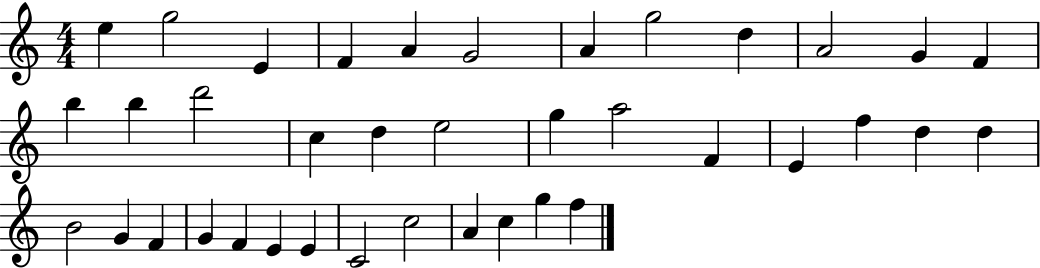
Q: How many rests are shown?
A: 0